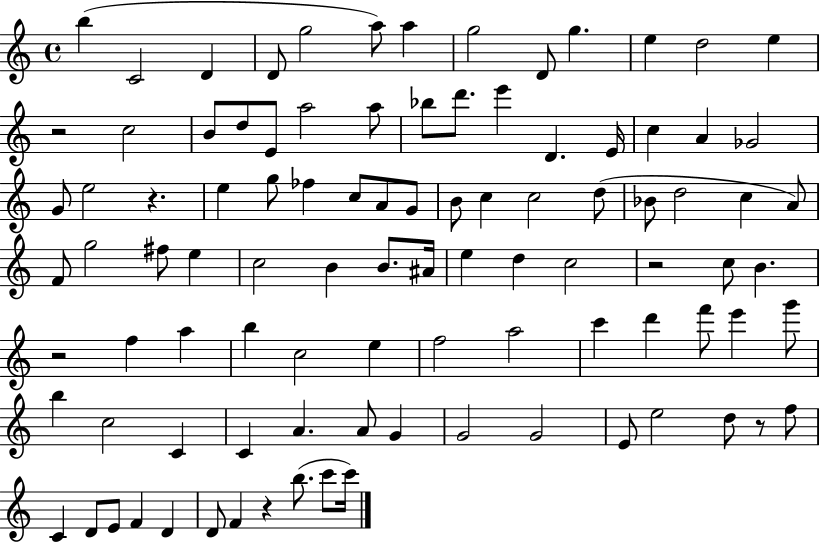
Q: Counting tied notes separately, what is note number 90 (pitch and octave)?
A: C6